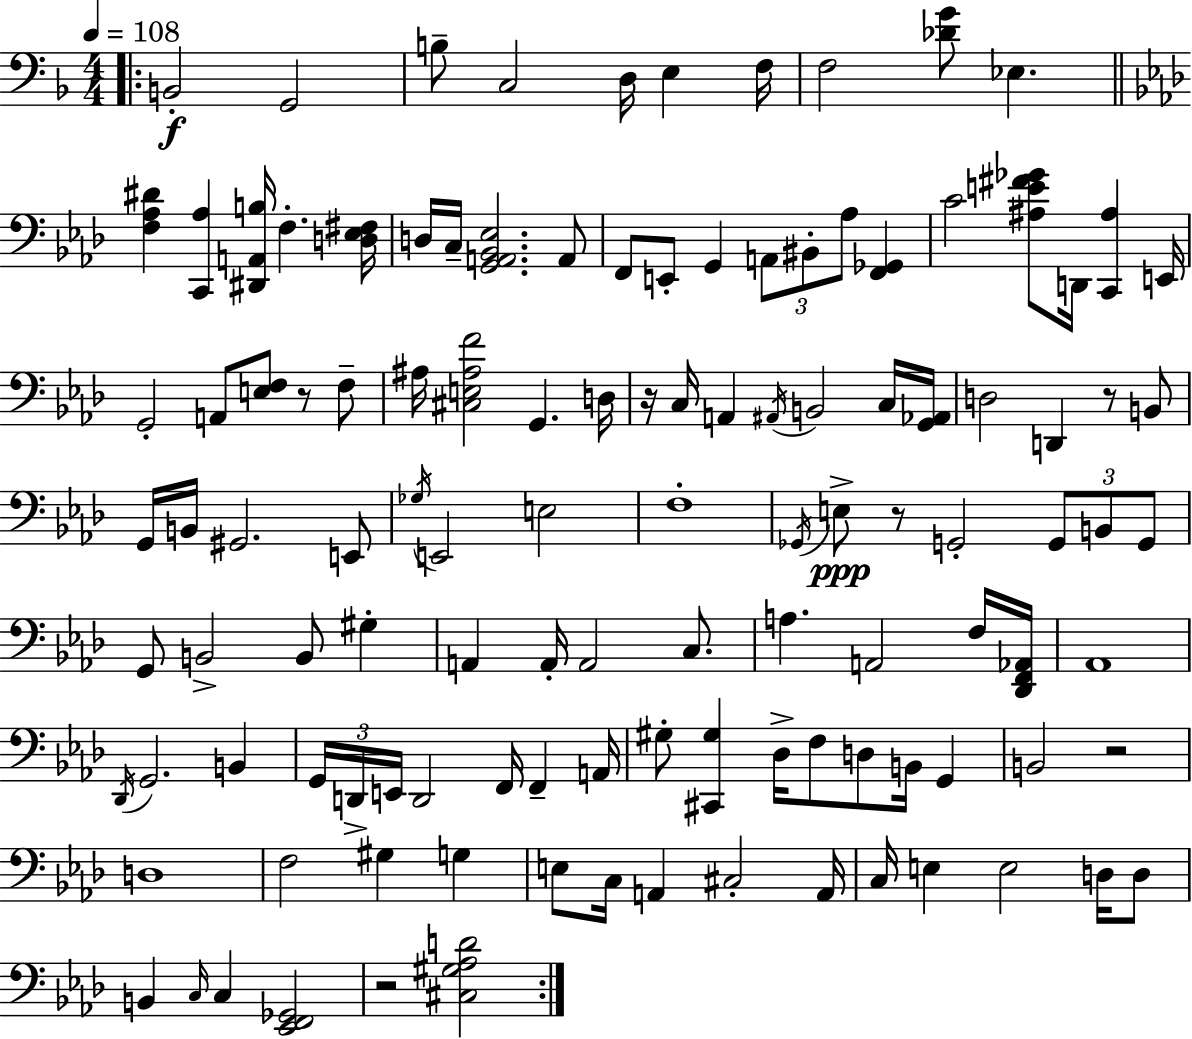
B2/h G2/h B3/e C3/h D3/s E3/q F3/s F3/h [Db4,G4]/e Eb3/q. [F3,Ab3,D#4]/q [C2,Ab3]/q [D#2,A2,B3]/s F3/q. [D3,Eb3,F#3]/s D3/s C3/s [G2,A2,Bb2,Eb3]/h. A2/e F2/e E2/e G2/q 3(A2/e B#2/e Ab3/e) [F2,Gb2]/q C4/h [A#3,E4,F#4,Gb4]/e D2/s [C2,A#3]/q E2/s G2/h A2/e [E3,F3]/e R/e F3/e A#3/s [C#3,E3,A#3,F4]/h G2/q. D3/s R/s C3/s A2/q {A#2/s} B2/h C3/s [G2,Ab2]/s D3/h D2/q R/e B2/e G2/s B2/s G#2/h. E2/e {Gb3/s} E2/h E3/h F3/w {Gb2/s} E3/e R/e G2/h 3(G2/e B2/e G2/e) G2/e B2/h B2/e G#3/q A2/q A2/s A2/h C3/e. A3/q. A2/h F3/s [Db2,F2,Ab2]/s Ab2/w {Db2/s} G2/h. B2/q 3(G2/s D2/s E2/s) D2/h F2/s F2/q A2/s G#3/e [C#2,G#3]/q Db3/s F3/e D3/e B2/s G2/q B2/h R/h D3/w F3/h G#3/q G3/q E3/e C3/s A2/q C#3/h A2/s C3/s E3/q E3/h D3/s D3/e B2/q {C3/s} C3/q [Eb2,F2,Gb2]/h R/h [C#3,G#3,Ab3,D4]/h